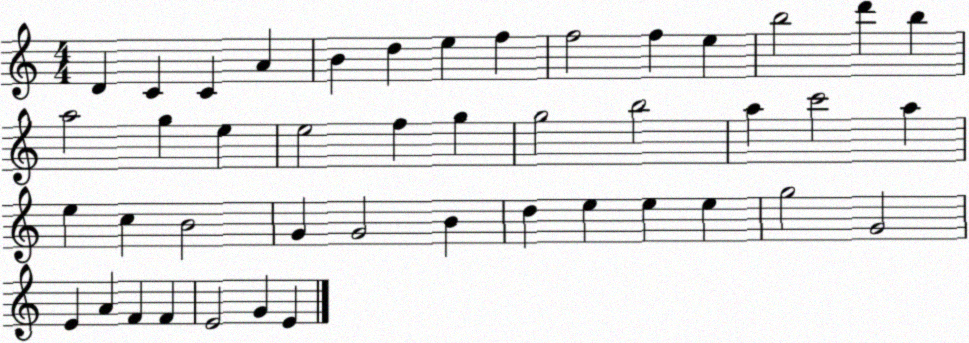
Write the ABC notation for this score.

X:1
T:
M:4/4
L:1/8
K:C
D2 C2 C2 A2 | B2 d2 e2 f2 | f4 f2 e2 | b4 d'2 b2 |
a4 g2 e2 | e4 f2 g2 | g4 b4 | a2 c'4 a2 |
e2 c2 B4 | G2 G4 B2 | d2 e2 e2 e2 | g4 G4 |
E2 A2 F2 F2 | E4 G2 E2 |]